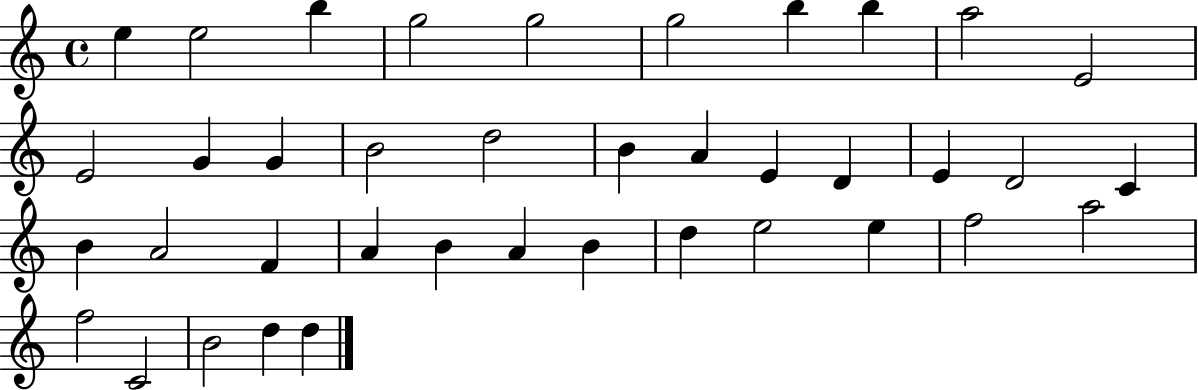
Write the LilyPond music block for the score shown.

{
  \clef treble
  \time 4/4
  \defaultTimeSignature
  \key c \major
  e''4 e''2 b''4 | g''2 g''2 | g''2 b''4 b''4 | a''2 e'2 | \break e'2 g'4 g'4 | b'2 d''2 | b'4 a'4 e'4 d'4 | e'4 d'2 c'4 | \break b'4 a'2 f'4 | a'4 b'4 a'4 b'4 | d''4 e''2 e''4 | f''2 a''2 | \break f''2 c'2 | b'2 d''4 d''4 | \bar "|."
}